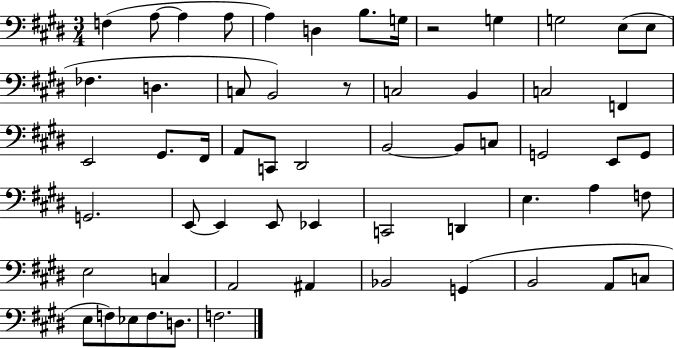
X:1
T:
M:3/4
L:1/8
K:E clef=bass
(=F,2 A,- A,2 A, | A,2) =D,2 B,3/2 =G,/2 | z4 =G,2 | =G,4 (E, E, |
_F,3 =D,3 | =C, B,,4) z | =C,4 B,,2 | =C,4 =F,,2 |
E,,4 G,,3/2 F,,/2 | A,, =C,, D,,4 | B,,4- B,, =C, | =G,,4 E,, =G,, |
=G,,6 | E,,- E,,2 E,, _E,,2 | =C,,4 =D,,2 | E,3 A,2 =F, |
E,4 =C,2 | A,,4 ^A,,2 | _B,,4 (=G,,2 | B,,4 A,, =C, |
E, =F,) _E, =F,3/2 =D,3/2 | =F,6 |]